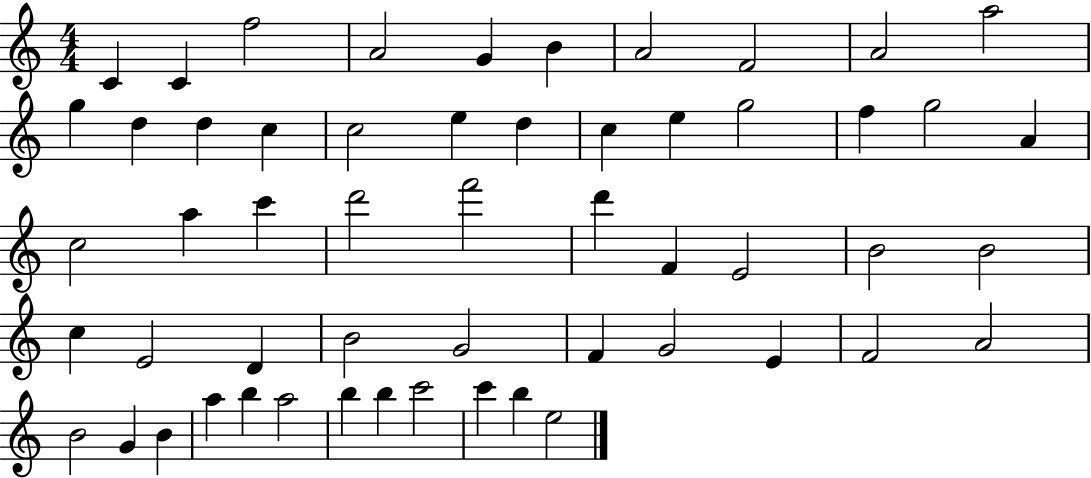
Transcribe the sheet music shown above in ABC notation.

X:1
T:
M:4/4
L:1/8
K:C
C2 C2 f4 | A4 G2 B2 | A4 F4 | A4 a4 |
g2 d2 d2 c2 | c4 e2 d2 | c2 e2 g4 | f2 g4 A2 |
c4 a2 c'2 | d'4 f'4 | d'2 F2 E4 | B4 B4 |
c2 E4 D2 | B4 G4 | F2 G4 E2 | F4 A4 |
B4 G2 B2 | a2 b2 a4 | b2 b2 c'4 | c'2 b2 e4 |]